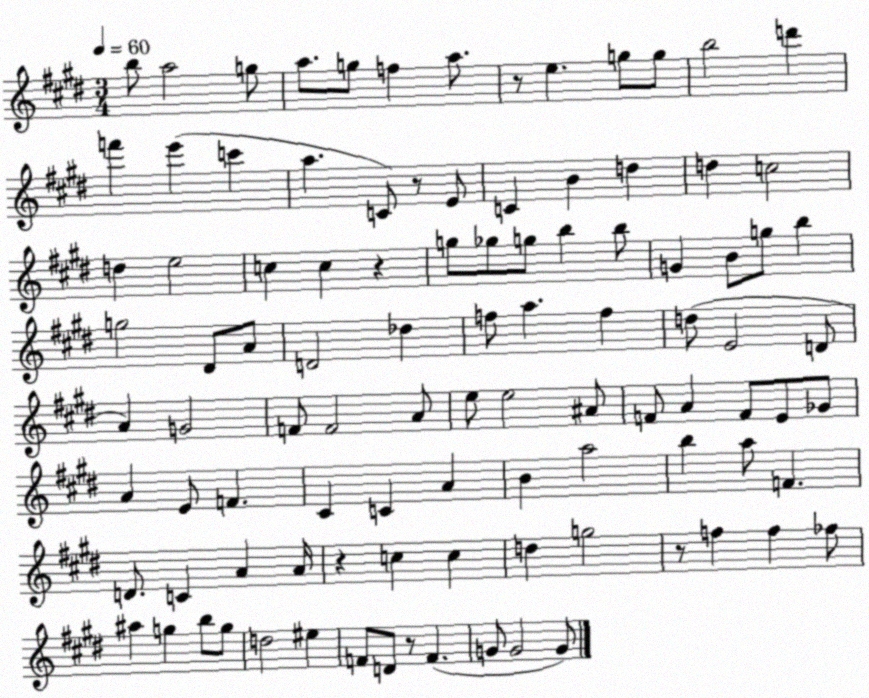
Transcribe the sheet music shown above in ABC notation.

X:1
T:
M:3/4
L:1/8
Q:1/4=60
K:E
b a4 =g | a3/2 =g =f2 a3/2 | z e3 =g =g | b4 =d'2 |
=f'2 (e'2 =c'2 | a3 =C) z E | =C2 B2 =d2 | =d2 =c4 |
=d2 e4 | =c2 =c2 z2 | =g _g =g b2 b | =G2 B =g b2 |
=g4 D A | =D4 _d2 | =f a3 =f2 | (=d E4 =D |
A2) =G4 | =F =F4 A | e e4 ^A | =F A2 =F E _G |
A2 E =F3 | C2 =C2 A2 | B2 a4 | b2 a =F3 |
=D3/2 =C2 A2 A/2 | z2 =c2 =c2 | =d2 =g4 | z =f2 =f2 _f |
^a2 =g2 b =g | =d4 ^e2 | =F =D z (=F3 | =G =G4 =G) |]